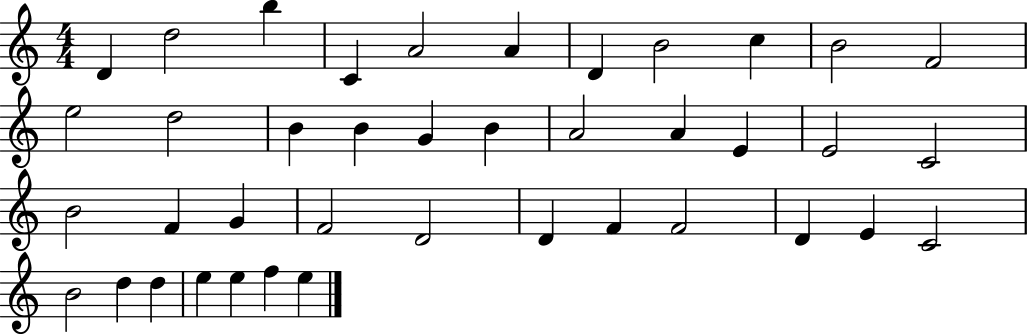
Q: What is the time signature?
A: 4/4